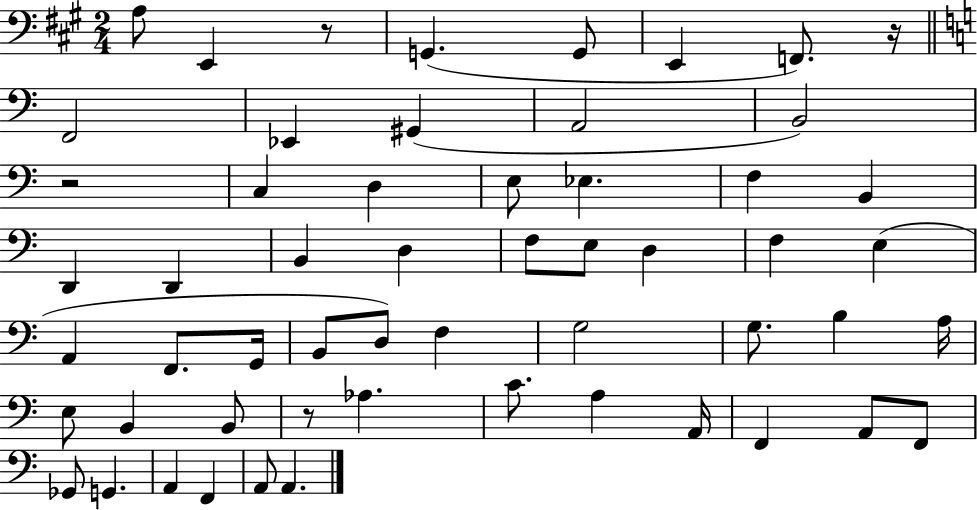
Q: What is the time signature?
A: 2/4